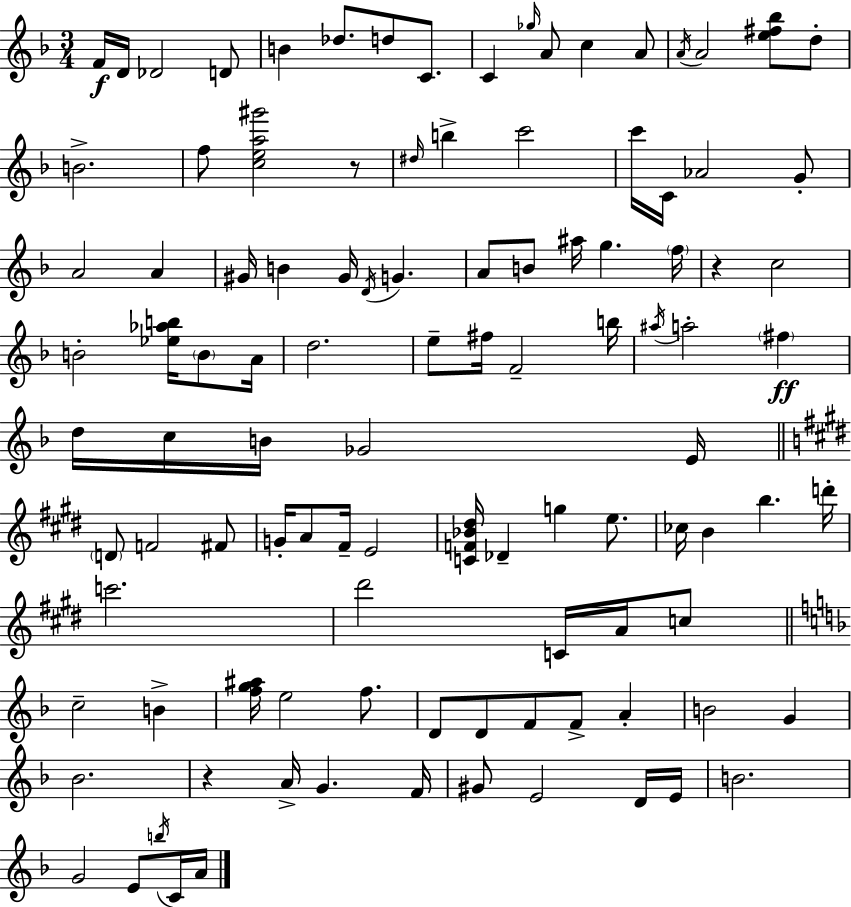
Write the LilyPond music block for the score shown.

{
  \clef treble
  \numericTimeSignature
  \time 3/4
  \key f \major
  f'16\f d'16 des'2 d'8 | b'4 des''8. d''8 c'8. | c'4 \grace { ges''16 } a'8 c''4 a'8 | \acciaccatura { a'16 } a'2 <e'' fis'' bes''>8 d''8-. | \break b'2.-> | f''8 <c'' e'' a'' gis'''>2 r8 | \grace { dis''16 } b''4-> c'''2 | c'''16 c'16 aes'2 g'8-. | \break a'2 a'4 | gis'16 b'4 gis'16 \acciaccatura { d'16 } g'4. | a'8 b'8 ais''16 g''4. \parenthesize f''16 | r4 c''2 | \break b'2-. <ees'' aes'' b''>16 \parenthesize b'8 a'16 | d''2. | e''8-- fis''16 f'2-- b''16 | \acciaccatura { ais''16 } a''2-. \parenthesize fis''4\ff | \break d''16 c''16 b'16 ges'2 e'16 | \bar "||" \break \key e \major \parenthesize d'8 f'2 fis'8 | g'16-. a'8 fis'16-- e'2 | <c' f' bes' dis''>16 des'4-- g''4 e''8. | ces''16 b'4 b''4. d'''16-. | \break c'''2. | dis'''2 c'16 a'16 c''8 | \bar "||" \break \key d \minor c''2-- b'4-> | <f'' g'' ais''>16 e''2 f''8. | d'8 d'8 f'8 f'8-> a'4-. | b'2 g'4 | \break bes'2. | r4 a'16-> g'4. f'16 | gis'8 e'2 d'16 e'16 | b'2. | \break g'2 e'8 \acciaccatura { b''16 } c'16 a'16 | \bar "|."
}